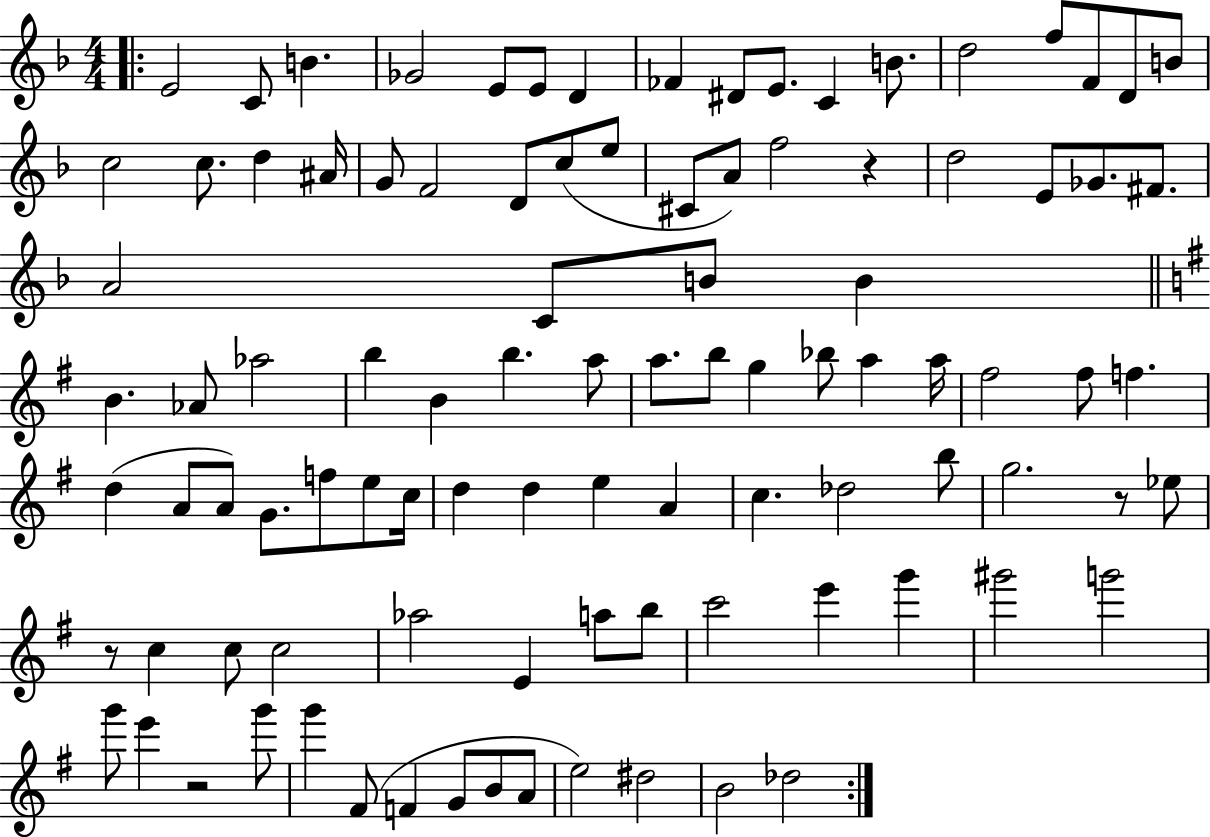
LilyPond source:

{
  \clef treble
  \numericTimeSignature
  \time 4/4
  \key f \major
  \repeat volta 2 { \bar ".|:" e'2 c'8 b'4. | ges'2 e'8 e'8 d'4 | fes'4 dis'8 e'8. c'4 b'8. | d''2 f''8 f'8 d'8 b'8 | \break c''2 c''8. d''4 ais'16 | g'8 f'2 d'8 c''8( e''8 | cis'8 a'8) f''2 r4 | d''2 e'8 ges'8. fis'8. | \break a'2 c'8 b'8 b'4 | \bar "||" \break \key g \major b'4. aes'8 aes''2 | b''4 b'4 b''4. a''8 | a''8. b''8 g''4 bes''8 a''4 a''16 | fis''2 fis''8 f''4. | \break d''4( a'8 a'8) g'8. f''8 e''8 c''16 | d''4 d''4 e''4 a'4 | c''4. des''2 b''8 | g''2. r8 ees''8 | \break r8 c''4 c''8 c''2 | aes''2 e'4 a''8 b''8 | c'''2 e'''4 g'''4 | gis'''2 g'''2 | \break g'''8 e'''4 r2 g'''8 | g'''4 fis'8( f'4 g'8 b'8 a'8 | e''2) dis''2 | b'2 des''2 | \break }
}